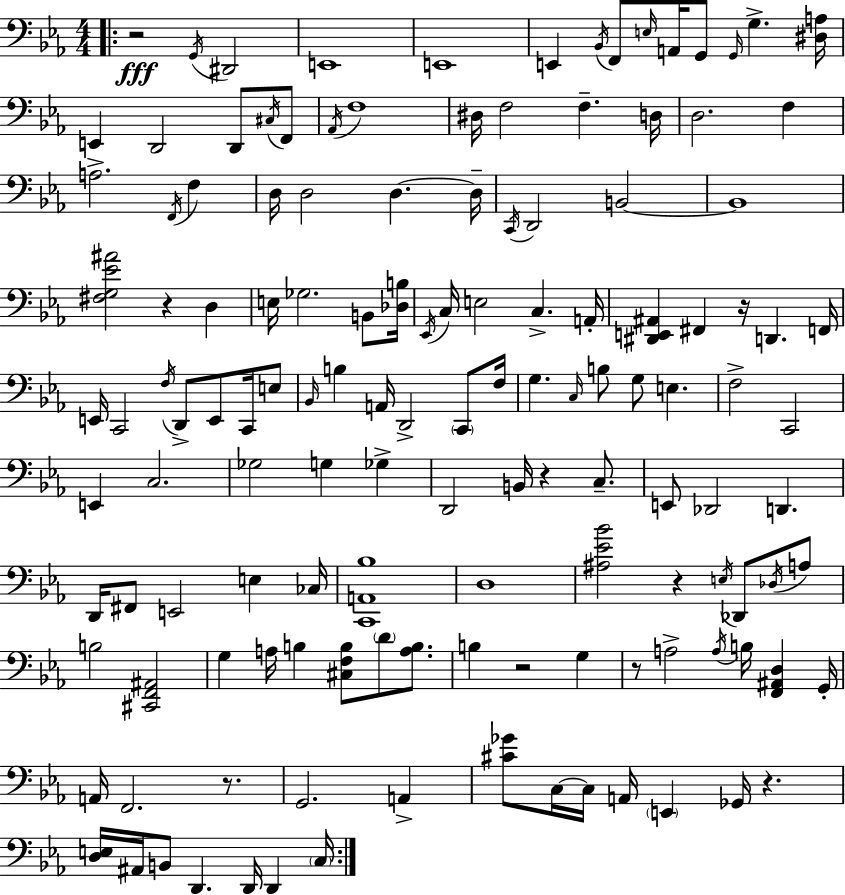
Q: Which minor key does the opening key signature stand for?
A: C minor